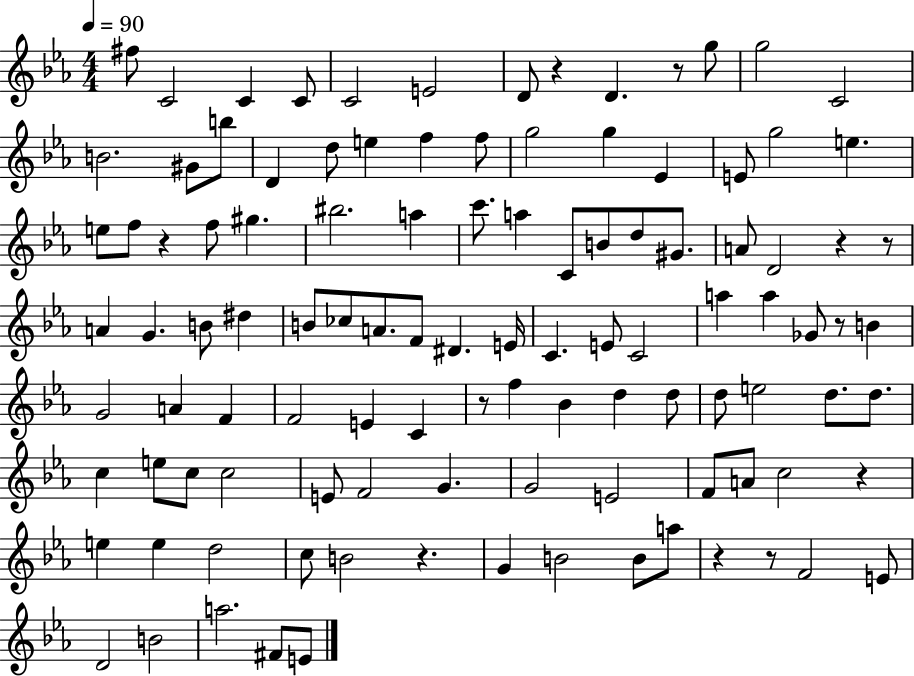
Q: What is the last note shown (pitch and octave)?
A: E4